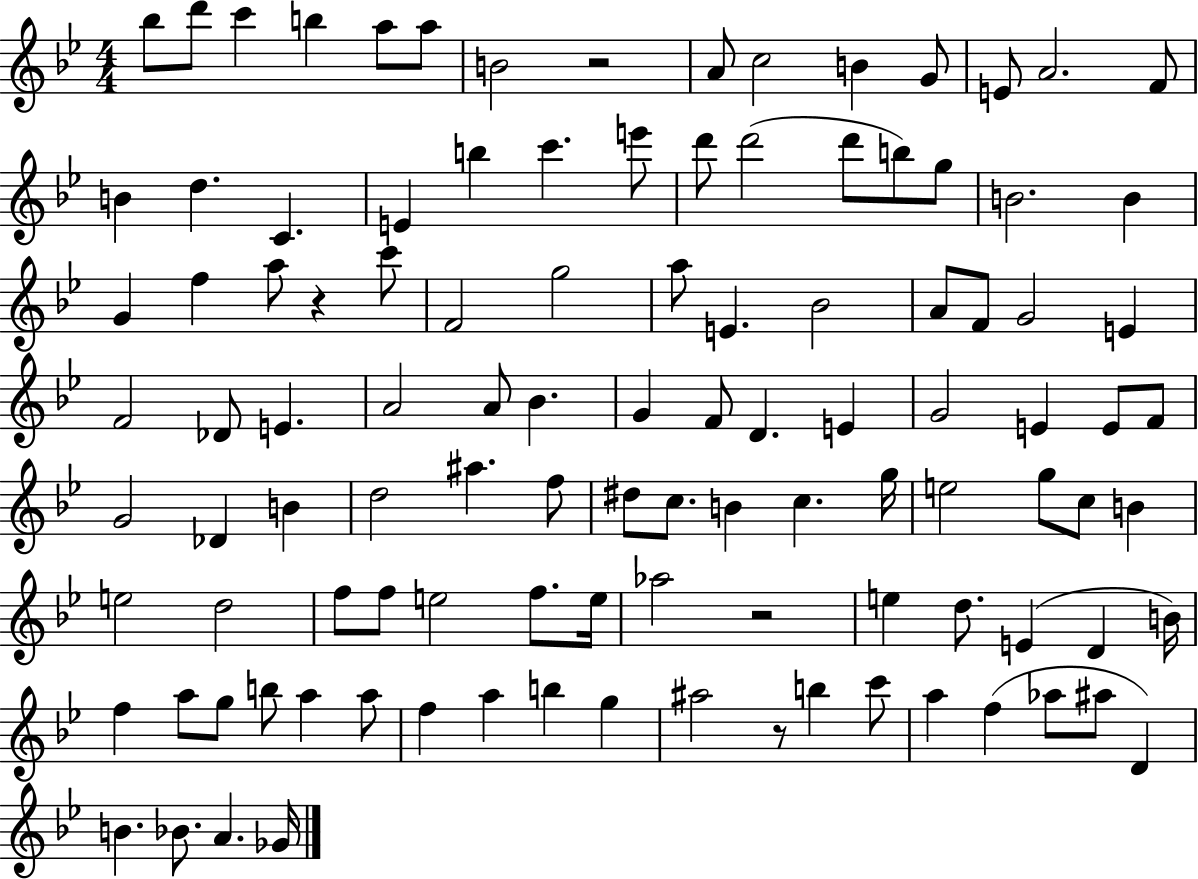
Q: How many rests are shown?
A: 4